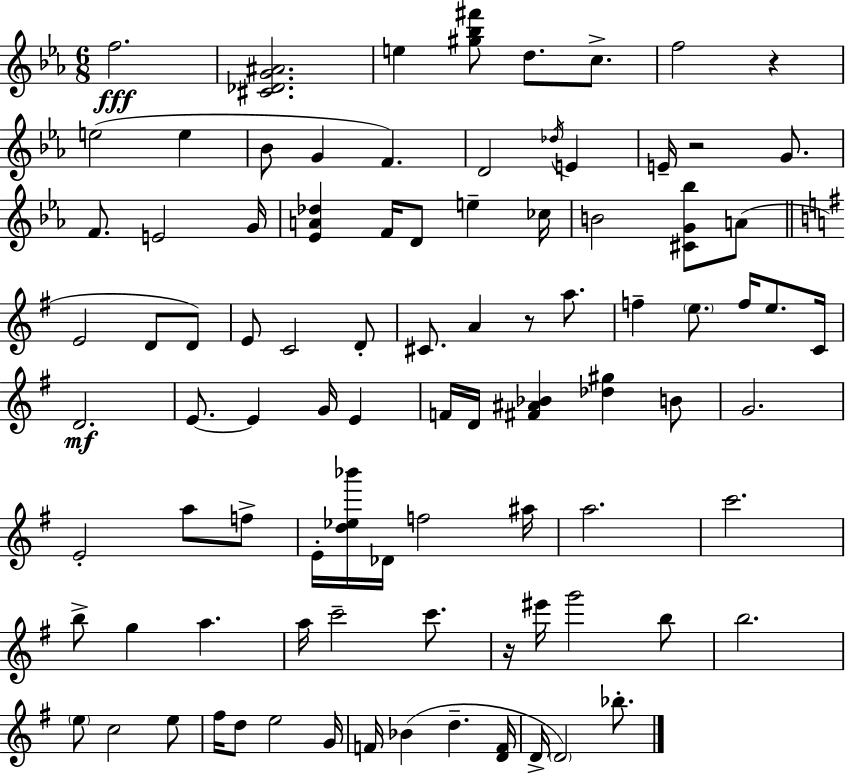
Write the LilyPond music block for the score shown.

{
  \clef treble
  \numericTimeSignature
  \time 6/8
  \key ees \major
  f''2.\fff | <cis' des' g' ais'>2. | e''4 <gis'' bes'' fis'''>8 d''8. c''8.-> | f''2 r4 | \break e''2( e''4 | bes'8 g'4 f'4.) | d'2 \acciaccatura { des''16 } e'4 | e'16-- r2 g'8. | \break f'8. e'2 g'16 | <ees' a' des''>4 f'16 d'8 e''4-- ces''16 | b'2 <cis' g' bes''>8 a'8( | \bar "||" \break \key g \major e'2 d'8 d'8) | e'8 c'2 d'8-. | cis'8. a'4 r8 a''8. | f''4-- \parenthesize e''8. f''16 e''8. c'16 | \break d'2.\mf | e'8.~ e'4 g'16 e'4 | f'16 d'16 <fis' ais' bes'>4 <des'' gis''>4 b'8 | g'2. | \break e'2-. a''8 f''8-> | e'16-. <d'' ees'' bes'''>16 des'16 f''2 ais''16 | a''2. | c'''2. | \break b''8-> g''4 a''4. | a''16 c'''2-- c'''8. | r16 eis'''16 g'''2 b''8 | b''2. | \break \parenthesize e''8 c''2 e''8 | fis''16 d''8 e''2 g'16 | f'16 bes'4( d''4.-- <d' f'>16 | d'16-> \parenthesize d'2) bes''8.-. | \break \bar "|."
}